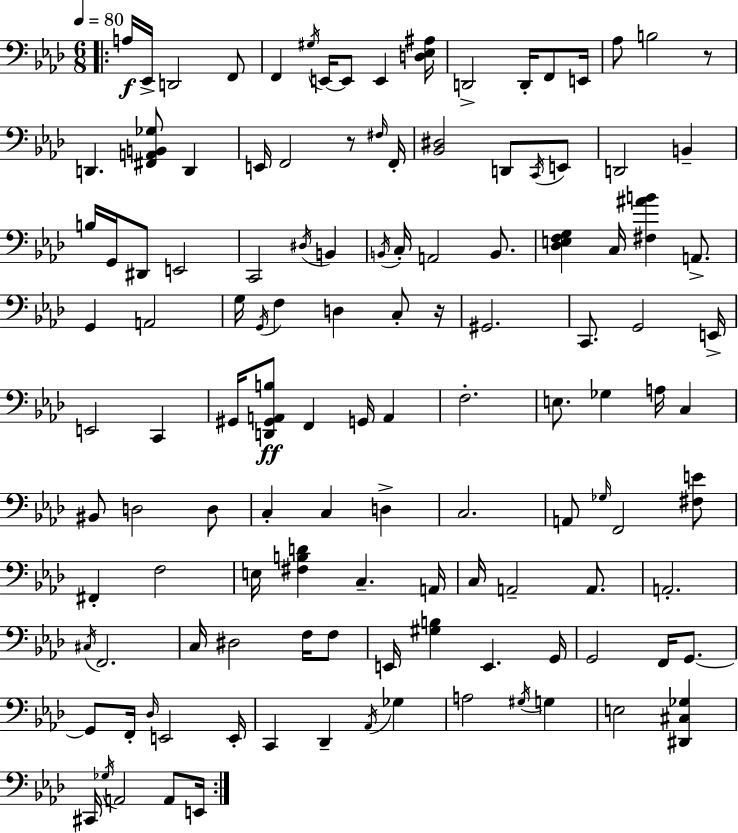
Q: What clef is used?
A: bass